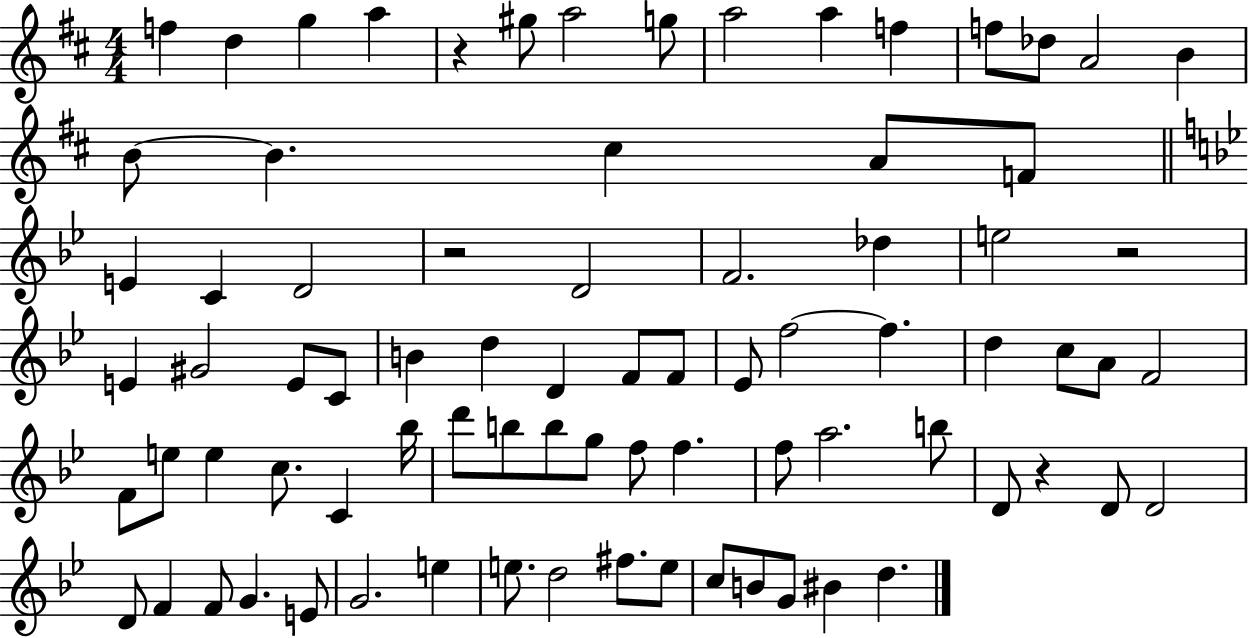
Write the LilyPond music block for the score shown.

{
  \clef treble
  \numericTimeSignature
  \time 4/4
  \key d \major
  f''4 d''4 g''4 a''4 | r4 gis''8 a''2 g''8 | a''2 a''4 f''4 | f''8 des''8 a'2 b'4 | \break b'8~ b'4. cis''4 a'8 f'8 | \bar "||" \break \key g \minor e'4 c'4 d'2 | r2 d'2 | f'2. des''4 | e''2 r2 | \break e'4 gis'2 e'8 c'8 | b'4 d''4 d'4 f'8 f'8 | ees'8 f''2~ f''4. | d''4 c''8 a'8 f'2 | \break f'8 e''8 e''4 c''8. c'4 bes''16 | d'''8 b''8 b''8 g''8 f''8 f''4. | f''8 a''2. b''8 | d'8 r4 d'8 d'2 | \break d'8 f'4 f'8 g'4. e'8 | g'2. e''4 | e''8. d''2 fis''8. e''8 | c''8 b'8 g'8 bis'4 d''4. | \break \bar "|."
}